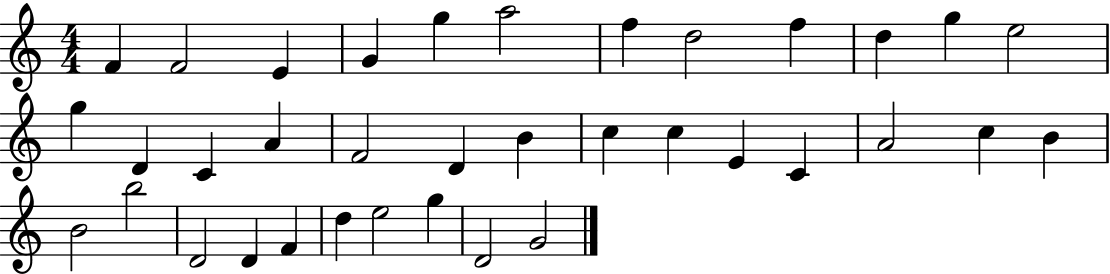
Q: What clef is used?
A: treble